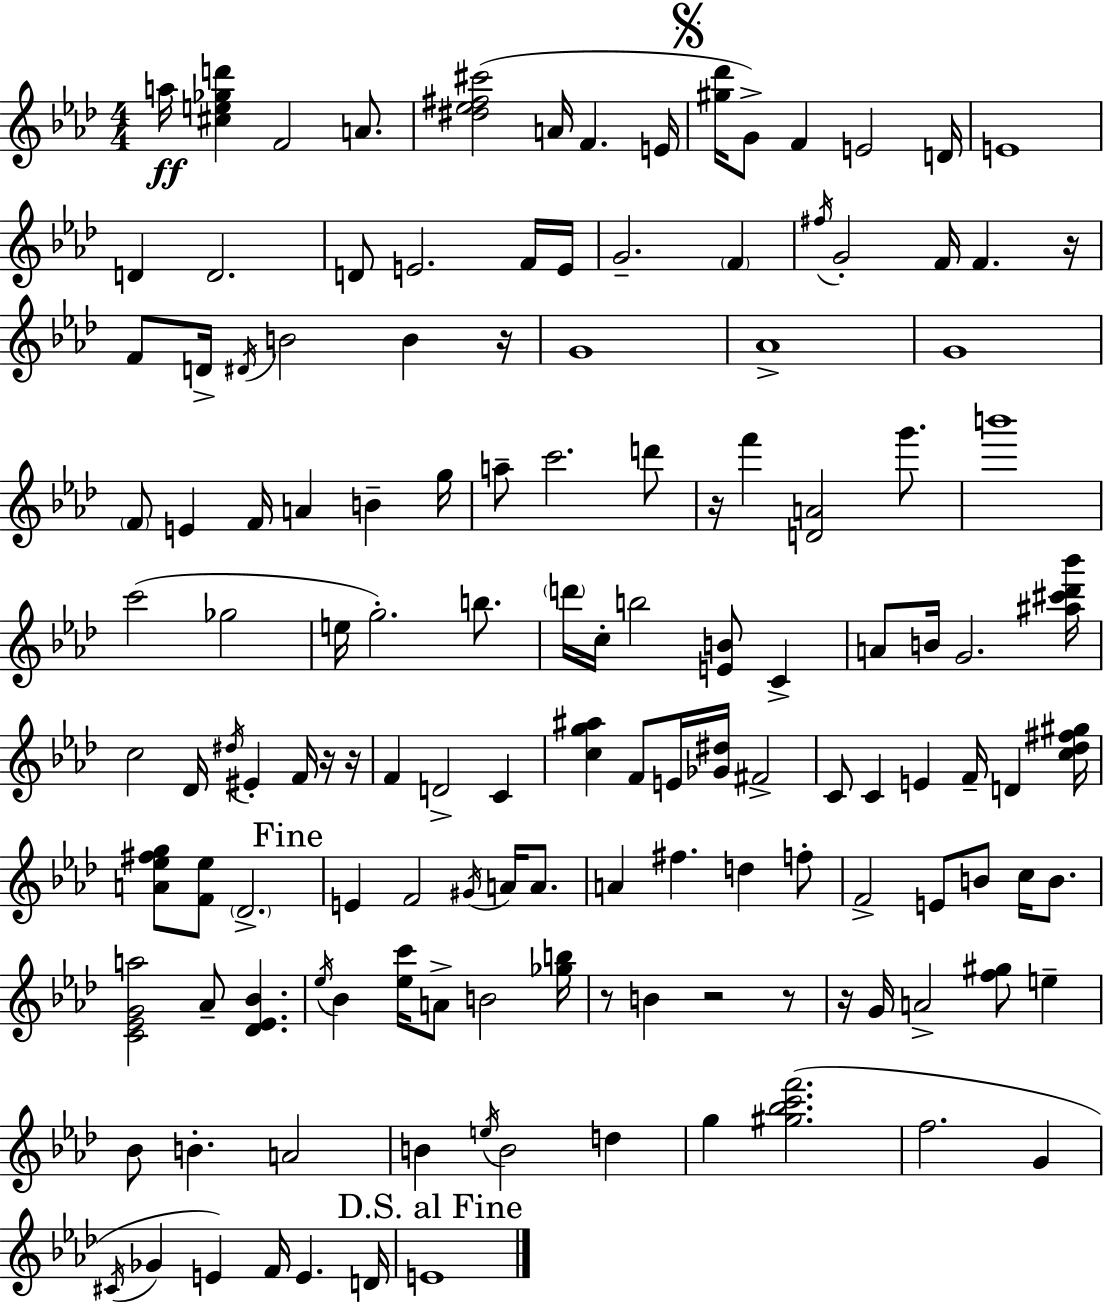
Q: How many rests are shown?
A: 9